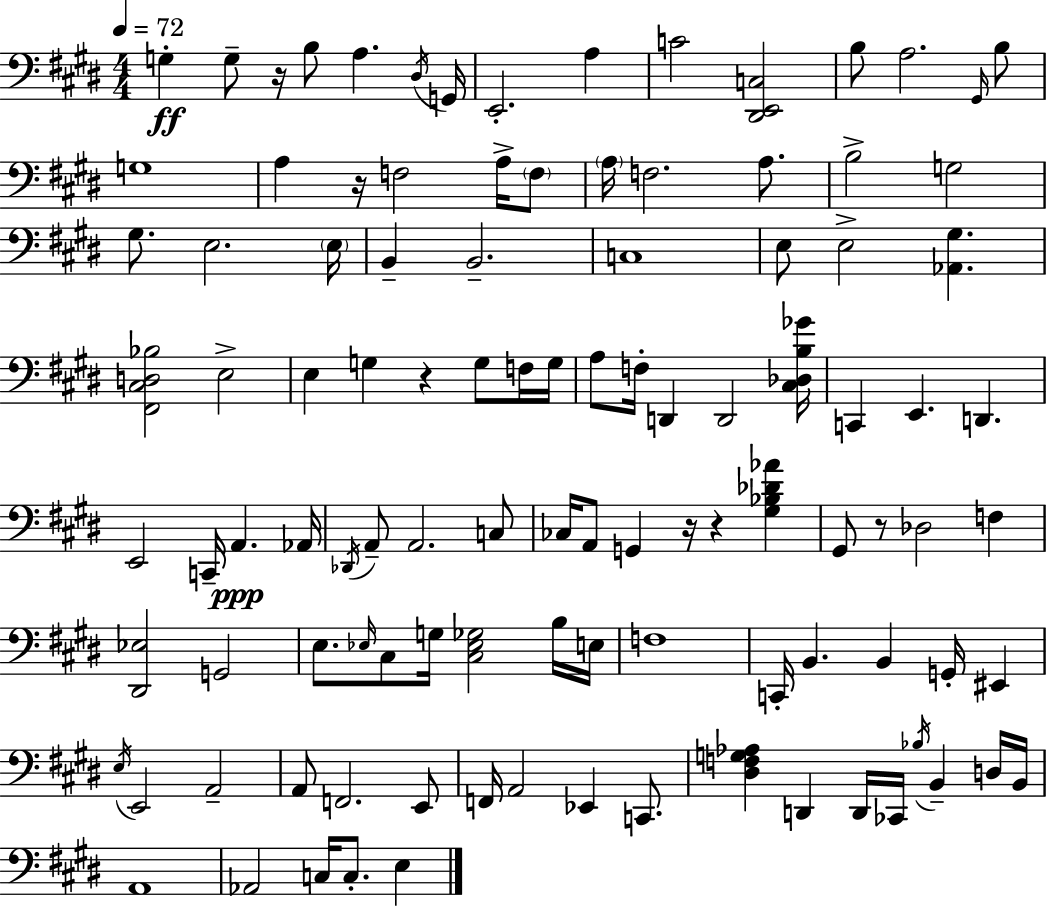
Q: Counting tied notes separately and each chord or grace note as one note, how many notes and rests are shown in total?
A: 107